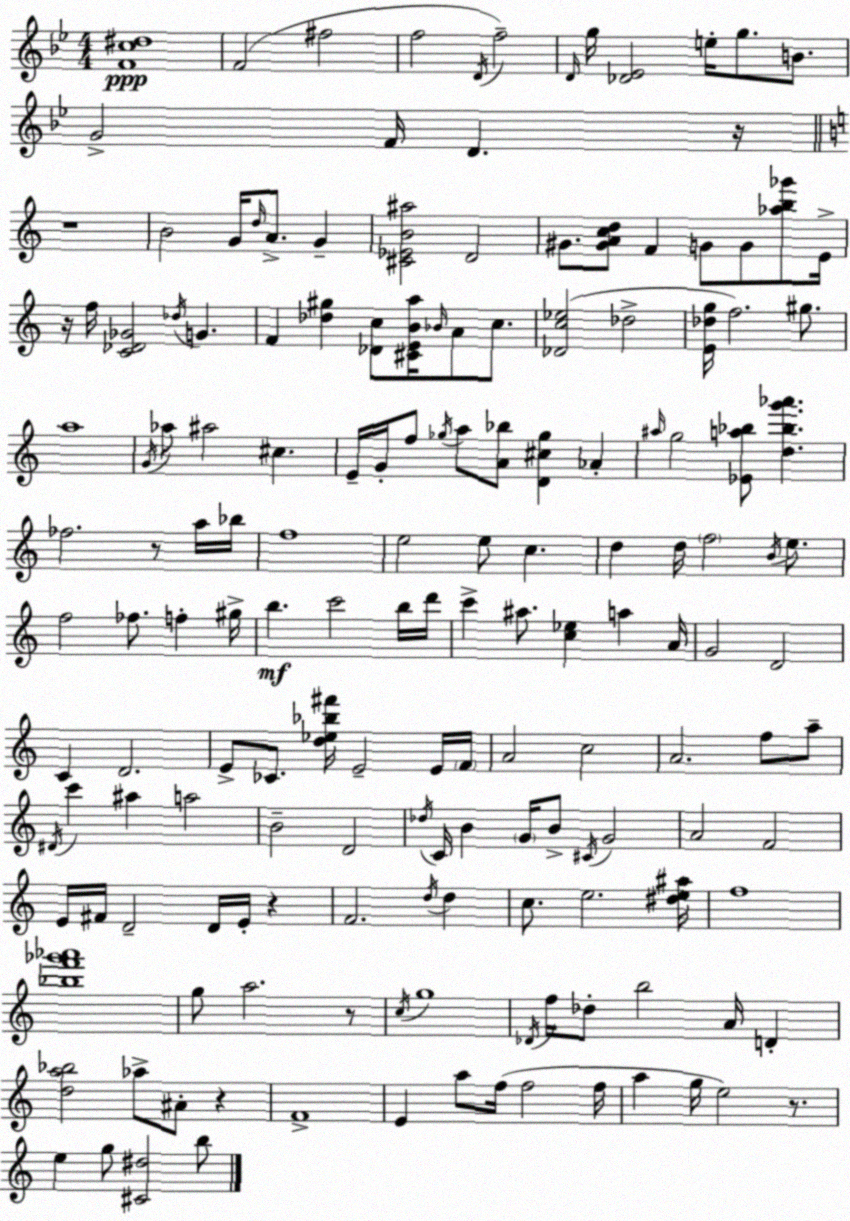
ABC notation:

X:1
T:
M:4/4
L:1/8
K:Gm
!ppp![Fc^d]8 | (F4 ^f4 | f4 {/D/2} !tenuto!f4) | {D/2} g/2 [_DE]4 .=e/2 g3/2 =B3/2 |
!accent!G4 F/2 D3 z/2 ||
K:C
z8 | B4 G/2 {d/2} !accent!A3/2 !tenuto!G2 | [^C_EB^a]4 D4 | ^G3/2 [^GAcd] F2 =G =G [_ab_g'] !accent!E/2 |
z/2 f/2 [C_D_G]4 {/_d/2} =G3 | F2 [_d^g]2 [_Dc] [^CEBa]/2 {_B/2} A =c3/2 | ([_Dc_e]4 !accent!_d4 | [E_dg]/2 f6) ^g3/2 |
a8 | {/G/2} _a ^a4 ^c3 | !tenuto!E/2 .G/2 f {/_g/2} a [A_b] [D^c_g]2 ._A2 | {^a/2} g4 [_E=a_b] [d_bg'_a']3 |
_f6 z a/2 _b/2 | f8 | e4 e c3 | d2 d/2 f4 {/B/2} e3/2 |
f4 _f3/2 .=f2 !accent!^g/2 | !mf!b3 c'4 b/2 d'/2 | !accent!c'2 ^a3/2 [c_e]2 =a2 =A/2 | G4 D4 |
C2 D6 | !accent!E _C3/2 [d_e_b^f']/2 !tenuto!=E4 =E/2 =F/2 | A4 c4 | A6 f !tenuto!a |
{/^D/2} c'2 ^a2 =a4 | !tenuto!B4 D4 | {/_d/2} C/2 B2 G/2 !accent!B {/^C/2} G4 | A4 F4 |
E/2 ^F/2 !tenuto!D4 D/2 .E/2 z2 | F6 {/d/2} d2 | c3/2 e6 [^de^a]/2 | f8 |
[_bf'_g'_a']8 | g a6 z | {/c/2} g8 | {/_D/2} f/2 ._d b4 A/2 .=D2 |
[da_b]4 !accent!_a .^A z2 | !accent!F8 | E2 a (f/2 f4 f/2 | a2 g/2 e4) z3/2 |
e2 g [^C^d]4 b |]